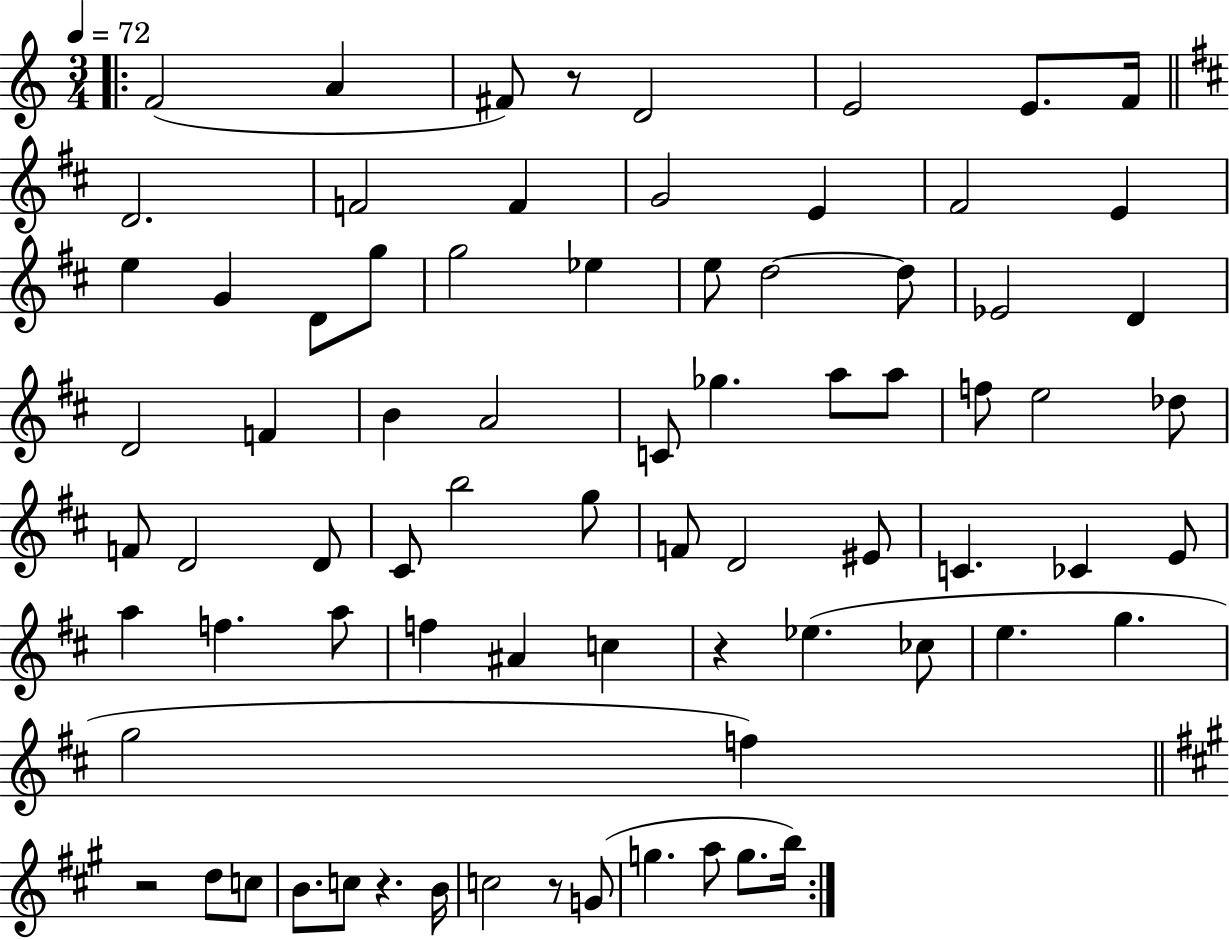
F4/h A4/q F#4/e R/e D4/h E4/h E4/e. F4/s D4/h. F4/h F4/q G4/h E4/q F#4/h E4/q E5/q G4/q D4/e G5/e G5/h Eb5/q E5/e D5/h D5/e Eb4/h D4/q D4/h F4/q B4/q A4/h C4/e Gb5/q. A5/e A5/e F5/e E5/h Db5/e F4/e D4/h D4/e C#4/e B5/h G5/e F4/e D4/h E#4/e C4/q. Cb4/q E4/e A5/q F5/q. A5/e F5/q A#4/q C5/q R/q Eb5/q. Cb5/e E5/q. G5/q. G5/h F5/q R/h D5/e C5/e B4/e. C5/e R/q. B4/s C5/h R/e G4/e G5/q. A5/e G5/e. B5/s